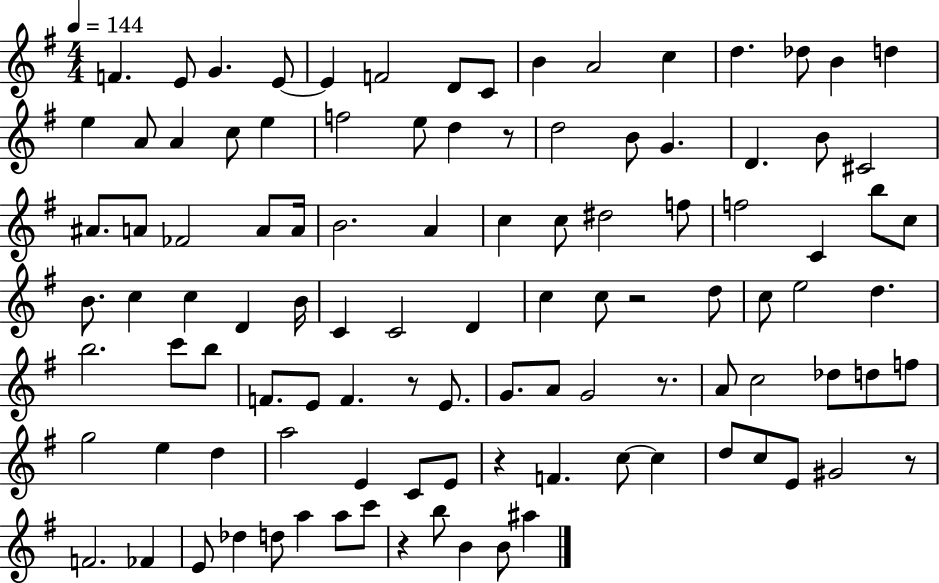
F4/q. E4/e G4/q. E4/e E4/q F4/h D4/e C4/e B4/q A4/h C5/q D5/q. Db5/e B4/q D5/q E5/q A4/e A4/q C5/e E5/q F5/h E5/e D5/q R/e D5/h B4/e G4/q. D4/q. B4/e C#4/h A#4/e. A4/e Fb4/h A4/e A4/s B4/h. A4/q C5/q C5/e D#5/h F5/e F5/h C4/q B5/e C5/e B4/e. C5/q C5/q D4/q B4/s C4/q C4/h D4/q C5/q C5/e R/h D5/e C5/e E5/h D5/q. B5/h. C6/e B5/e F4/e. E4/e F4/q. R/e E4/e. G4/e. A4/e G4/h R/e. A4/e C5/h Db5/e D5/e F5/e G5/h E5/q D5/q A5/h E4/q C4/e E4/e R/q F4/q. C5/e C5/q D5/e C5/e E4/e G#4/h R/e F4/h. Fb4/q E4/e Db5/q D5/e A5/q A5/e C6/e R/q B5/e B4/q B4/e A#5/q